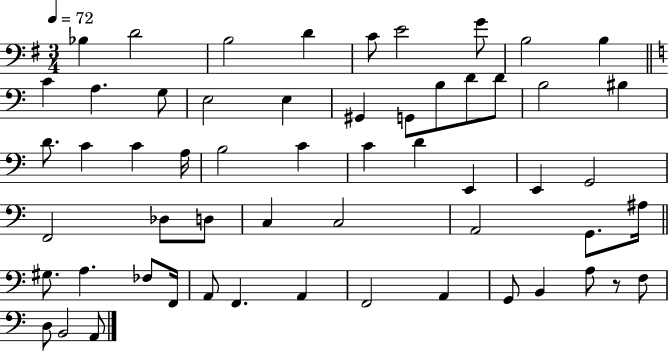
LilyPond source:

{
  \clef bass
  \numericTimeSignature
  \time 3/4
  \key g \major
  \tempo 4 = 72
  bes4 d'2 | b2 d'4 | c'8 e'2 g'8 | b2 b4 | \break \bar "||" \break \key c \major c'4 a4. g8 | e2 e4 | gis,4 g,8 b8 d'8 d'8 | b2 bis4 | \break d'8. c'4 c'4 a16 | b2 c'4 | c'4 d'4 e,4 | e,4 g,2 | \break f,2 des8 d8 | c4 c2 | a,2 g,8. ais16 | \bar "||" \break \key a \minor gis8. a4. fes8 f,16 | a,8 f,4. a,4 | f,2 a,4 | g,8 b,4 a8 r8 f8 | \break d8 b,2 a,8 | \bar "|."
}